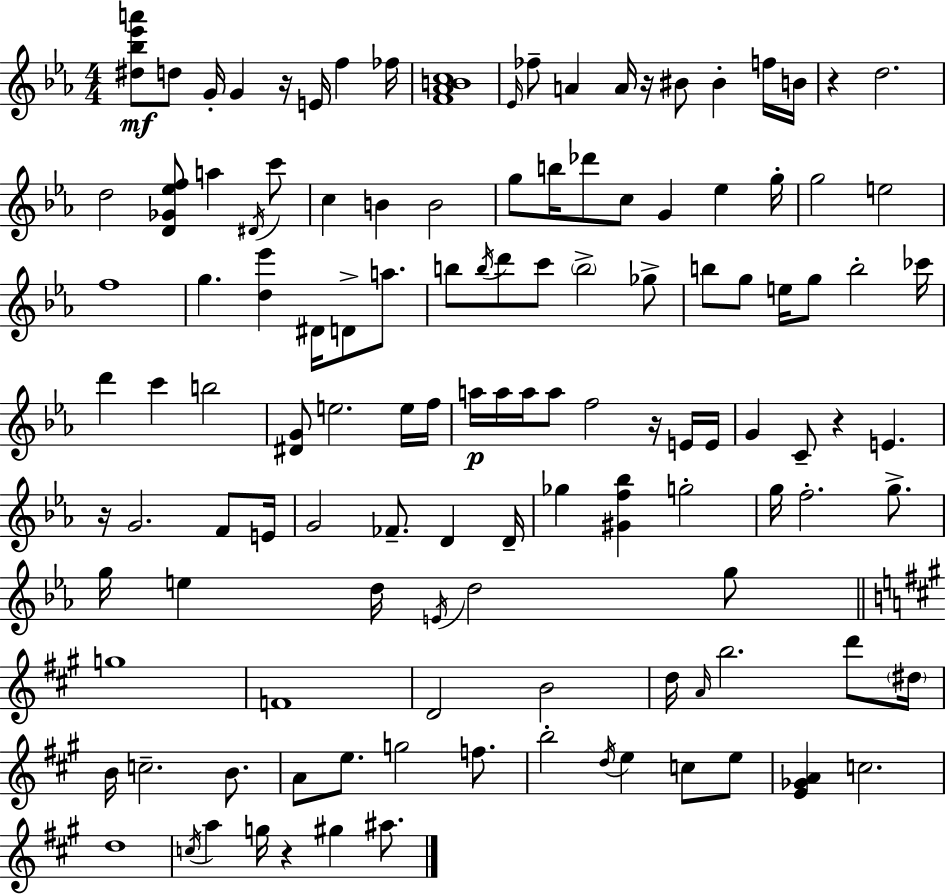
{
  \clef treble
  \numericTimeSignature
  \time 4/4
  \key c \minor
  <dis'' bes'' ees''' a'''>8\mf d''8 g'16-. g'4 r16 e'16 f''4 fes''16 | <f' aes' b' c''>1 | \grace { ees'16 } fes''8-- a'4 a'16 r16 bis'8 bis'4-. f''16 b'16 | r4 d''2. | \break d''2 <d' ges' ees'' f''>8 a''4 \acciaccatura { dis'16 } c'''8 | c''4 b'4 b'2 | g''8 b''16 des'''8 c''8 g'4 ees''4 g''16-. | g''2 e''2 | \break f''1 | g''4. <d'' ees'''>4 dis'16 d'8-> a''8. | b''8 \acciaccatura { b''16 } d'''8 c'''8 \parenthesize b''2-> ges''8-> | b''8 g''8 e''16 g''8 b''2-. ces'''16 | \break d'''4 c'''4 b''2 | <dis' g'>8 e''2. e''16 f''16 | a''16\p a''16 a''16 a''8 f''2 r16 e'16 e'16 | g'4 c'8-- r4 e'4. | \break r16 g'2. f'8 e'16 | g'2 fes'8.-- d'4 d'16-- | ges''4 <gis' f'' bes''>4 g''2-. | g''16 f''2.-. g''8.-> | \break g''16 e''4 d''16 \acciaccatura { e'16 } d''2 g''8 | \bar "||" \break \key a \major g''1 | f'1 | d'2 b'2 | d''16 \grace { a'16 } b''2. d'''8 \parenthesize dis''16 | \break b'16 c''2.-- b'8. | a'8 e''8. g''2 f''8. | b''2-. \acciaccatura { d''16 } e''4 c''8 e''8 | <e' ges' a'>4 c''2. | \break d''1 | \acciaccatura { c''16 } a''4 g''16 r4 gis''4 ais''8. | \bar "|."
}